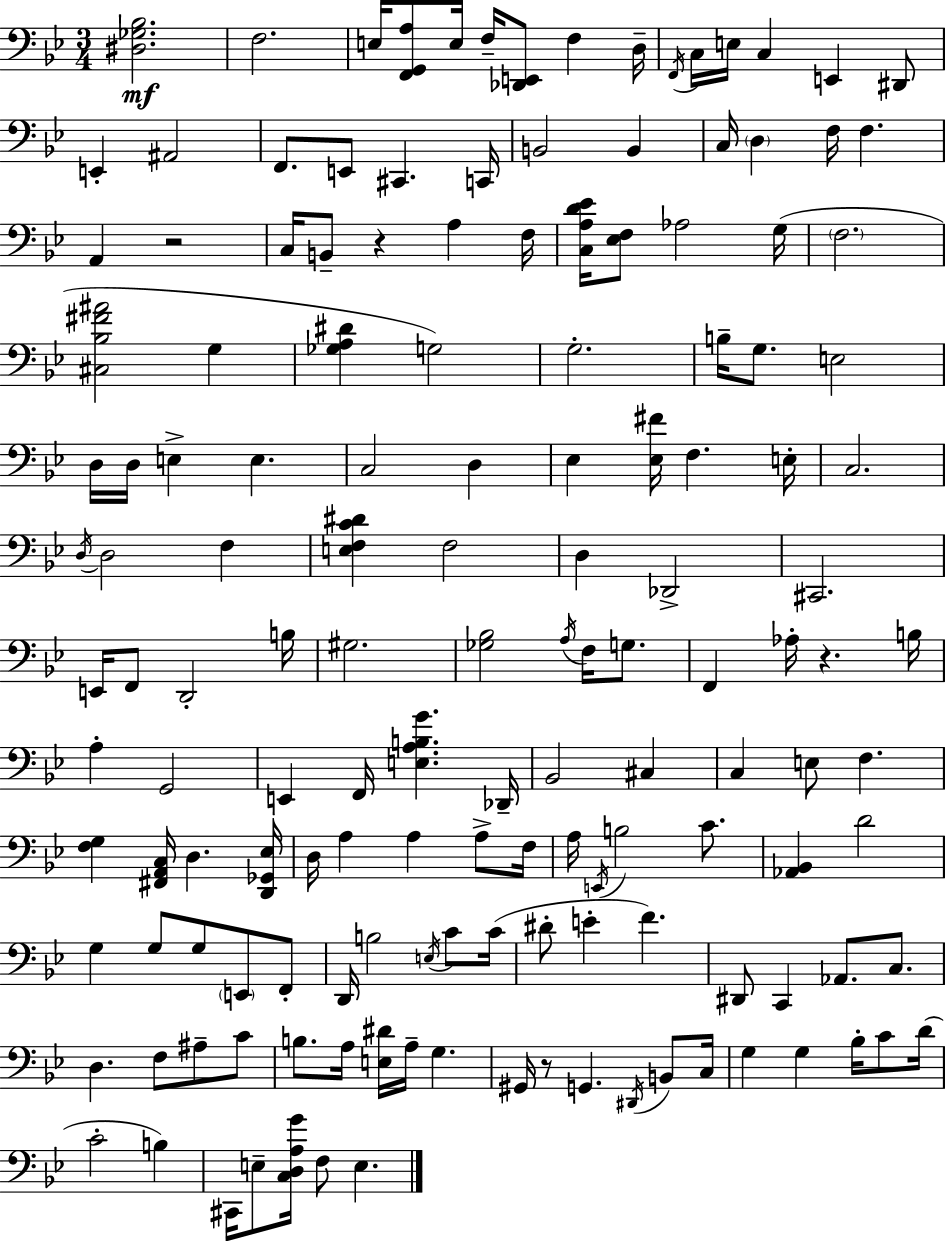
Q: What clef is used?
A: bass